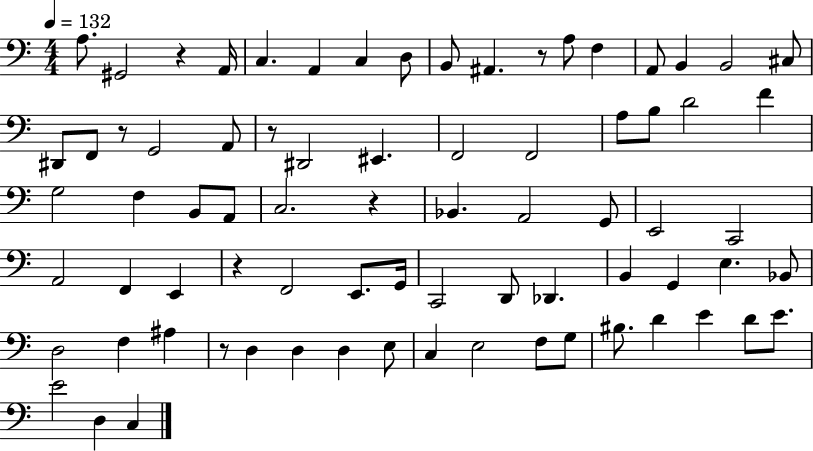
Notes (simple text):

A3/e. G#2/h R/q A2/s C3/q. A2/q C3/q D3/e B2/e A#2/q. R/e A3/e F3/q A2/e B2/q B2/h C#3/e D#2/e F2/e R/e G2/h A2/e R/e D#2/h E#2/q. F2/h F2/h A3/e B3/e D4/h F4/q G3/h F3/q B2/e A2/e C3/h. R/q Bb2/q. A2/h G2/e E2/h C2/h A2/h F2/q E2/q R/q F2/h E2/e. G2/s C2/h D2/e Db2/q. B2/q G2/q E3/q. Bb2/e D3/h F3/q A#3/q R/e D3/q D3/q D3/q E3/e C3/q E3/h F3/e G3/e B#3/e. D4/q E4/q D4/e E4/e. E4/h D3/q C3/q